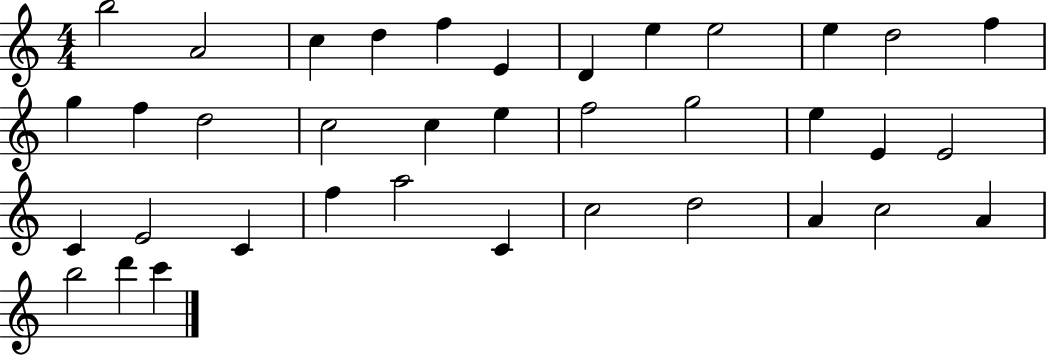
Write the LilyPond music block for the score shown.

{
  \clef treble
  \numericTimeSignature
  \time 4/4
  \key c \major
  b''2 a'2 | c''4 d''4 f''4 e'4 | d'4 e''4 e''2 | e''4 d''2 f''4 | \break g''4 f''4 d''2 | c''2 c''4 e''4 | f''2 g''2 | e''4 e'4 e'2 | \break c'4 e'2 c'4 | f''4 a''2 c'4 | c''2 d''2 | a'4 c''2 a'4 | \break b''2 d'''4 c'''4 | \bar "|."
}